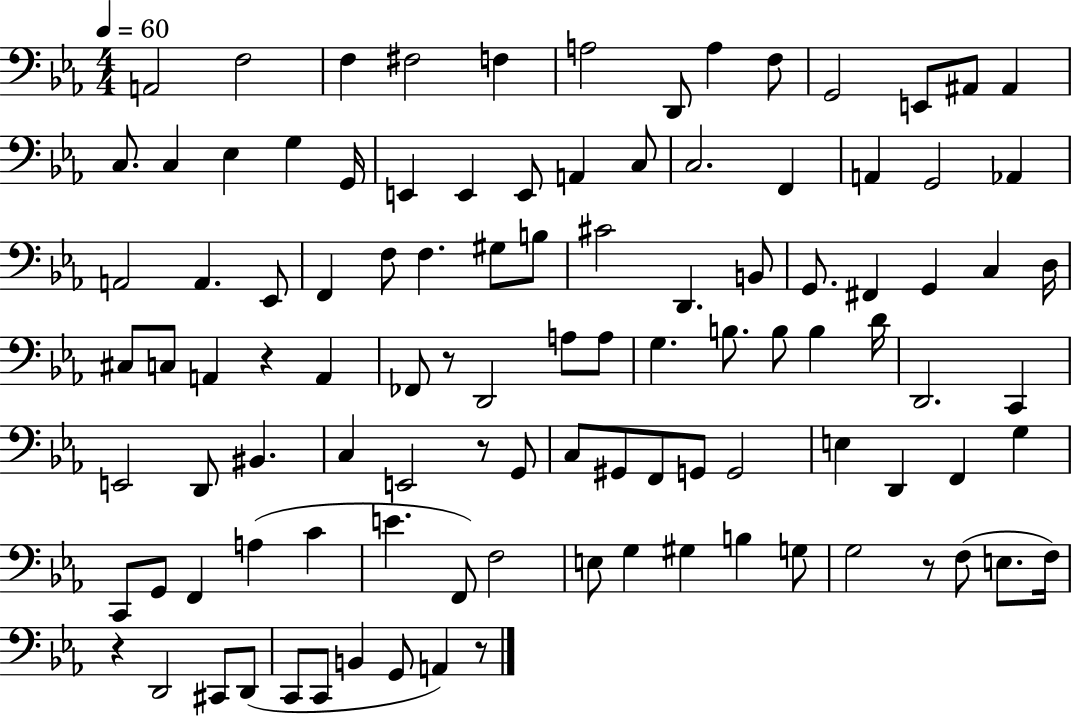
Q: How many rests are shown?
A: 6